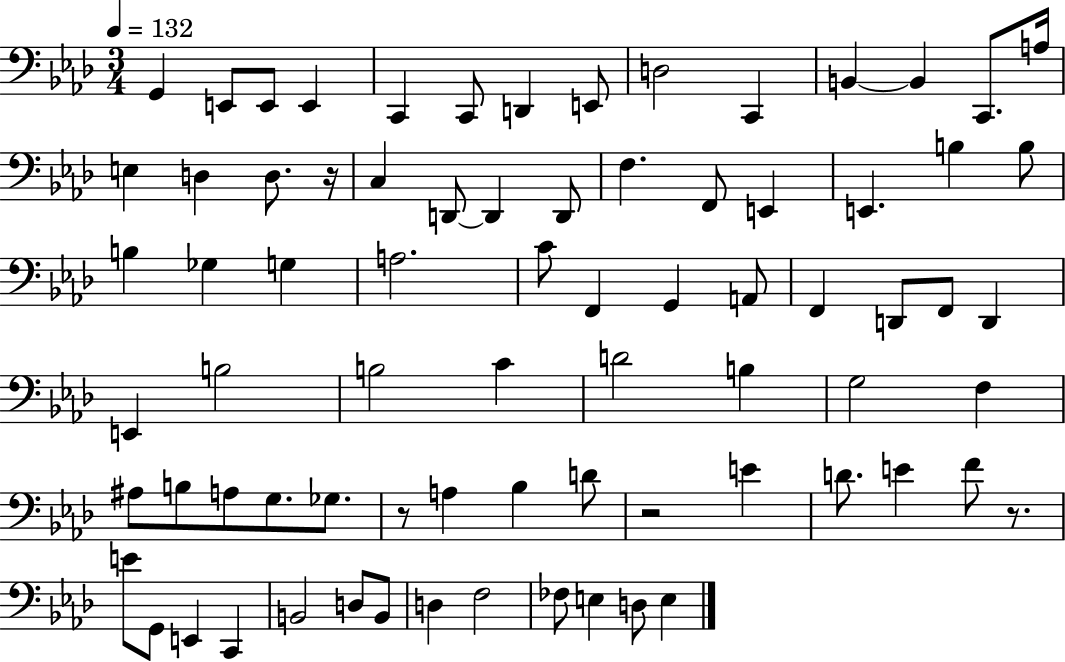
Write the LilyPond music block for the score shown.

{
  \clef bass
  \numericTimeSignature
  \time 3/4
  \key aes \major
  \tempo 4 = 132
  g,4 e,8 e,8 e,4 | c,4 c,8 d,4 e,8 | d2 c,4 | b,4~ b,4 c,8. a16 | \break e4 d4 d8. r16 | c4 d,8~ d,4 d,8 | f4. f,8 e,4 | e,4. b4 b8 | \break b4 ges4 g4 | a2. | c'8 f,4 g,4 a,8 | f,4 d,8 f,8 d,4 | \break e,4 b2 | b2 c'4 | d'2 b4 | g2 f4 | \break ais8 b8 a8 g8. ges8. | r8 a4 bes4 d'8 | r2 e'4 | d'8. e'4 f'8 r8. | \break e'8 g,8 e,4 c,4 | b,2 d8 b,8 | d4 f2 | fes8 e4 d8 e4 | \break \bar "|."
}